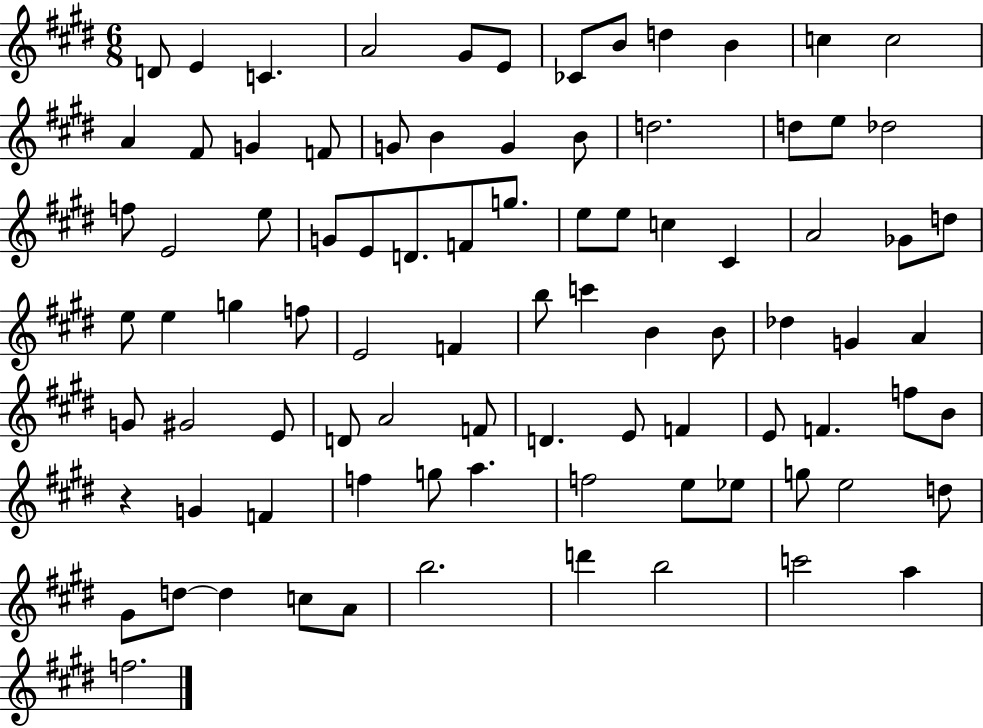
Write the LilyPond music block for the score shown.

{
  \clef treble
  \numericTimeSignature
  \time 6/8
  \key e \major
  d'8 e'4 c'4. | a'2 gis'8 e'8 | ces'8 b'8 d''4 b'4 | c''4 c''2 | \break a'4 fis'8 g'4 f'8 | g'8 b'4 g'4 b'8 | d''2. | d''8 e''8 des''2 | \break f''8 e'2 e''8 | g'8 e'8 d'8. f'8 g''8. | e''8 e''8 c''4 cis'4 | a'2 ges'8 d''8 | \break e''8 e''4 g''4 f''8 | e'2 f'4 | b''8 c'''4 b'4 b'8 | des''4 g'4 a'4 | \break g'8 gis'2 e'8 | d'8 a'2 f'8 | d'4. e'8 f'4 | e'8 f'4. f''8 b'8 | \break r4 g'4 f'4 | f''4 g''8 a''4. | f''2 e''8 ees''8 | g''8 e''2 d''8 | \break gis'8 d''8~ d''4 c''8 a'8 | b''2. | d'''4 b''2 | c'''2 a''4 | \break f''2. | \bar "|."
}